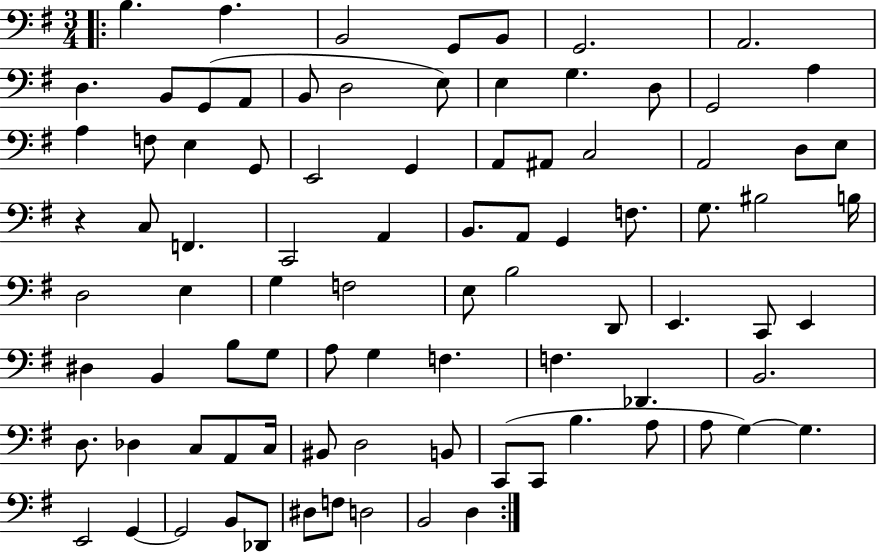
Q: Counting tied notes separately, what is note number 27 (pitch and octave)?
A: A#2